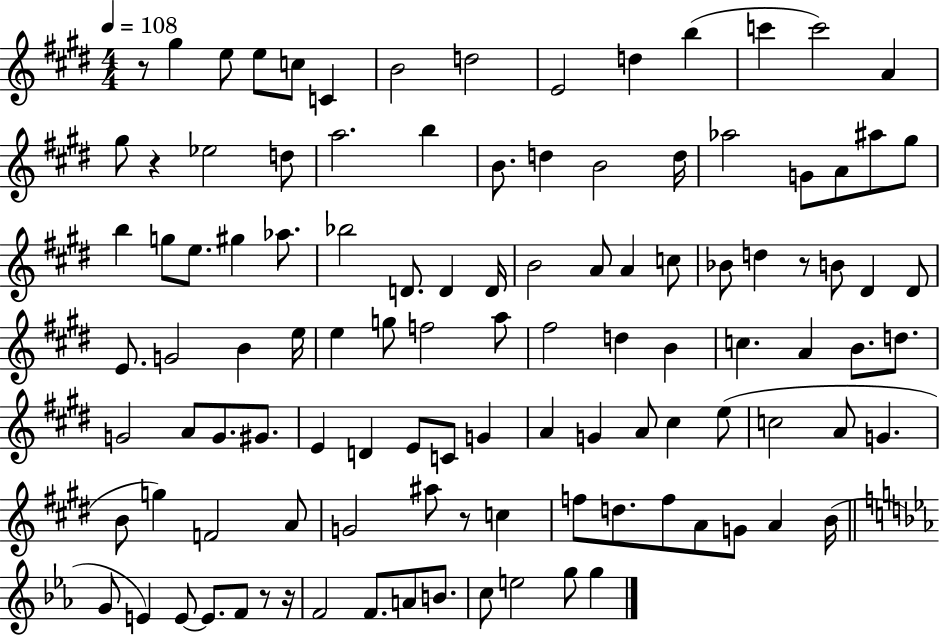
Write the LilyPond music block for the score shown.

{
  \clef treble
  \numericTimeSignature
  \time 4/4
  \key e \major
  \tempo 4 = 108
  r8 gis''4 e''8 e''8 c''8 c'4 | b'2 d''2 | e'2 d''4 b''4( | c'''4 c'''2) a'4 | \break gis''8 r4 ees''2 d''8 | a''2. b''4 | b'8. d''4 b'2 d''16 | aes''2 g'8 a'8 ais''8 gis''8 | \break b''4 g''8 e''8. gis''4 aes''8. | bes''2 d'8. d'4 d'16 | b'2 a'8 a'4 c''8 | bes'8 d''4 r8 b'8 dis'4 dis'8 | \break e'8. g'2 b'4 e''16 | e''4 g''8 f''2 a''8 | fis''2 d''4 b'4 | c''4. a'4 b'8. d''8. | \break g'2 a'8 g'8. gis'8. | e'4 d'4 e'8 c'8 g'4 | a'4 g'4 a'8 cis''4 e''8( | c''2 a'8 g'4. | \break b'8 g''4) f'2 a'8 | g'2 ais''8 r8 c''4 | f''8 d''8. f''8 a'8 g'8 a'4 b'16( | \bar "||" \break \key ees \major g'8 e'4) e'8~ e'8. f'8 r8 r16 | f'2 f'8. a'8 b'8. | c''8 e''2 g''8 g''4 | \bar "|."
}